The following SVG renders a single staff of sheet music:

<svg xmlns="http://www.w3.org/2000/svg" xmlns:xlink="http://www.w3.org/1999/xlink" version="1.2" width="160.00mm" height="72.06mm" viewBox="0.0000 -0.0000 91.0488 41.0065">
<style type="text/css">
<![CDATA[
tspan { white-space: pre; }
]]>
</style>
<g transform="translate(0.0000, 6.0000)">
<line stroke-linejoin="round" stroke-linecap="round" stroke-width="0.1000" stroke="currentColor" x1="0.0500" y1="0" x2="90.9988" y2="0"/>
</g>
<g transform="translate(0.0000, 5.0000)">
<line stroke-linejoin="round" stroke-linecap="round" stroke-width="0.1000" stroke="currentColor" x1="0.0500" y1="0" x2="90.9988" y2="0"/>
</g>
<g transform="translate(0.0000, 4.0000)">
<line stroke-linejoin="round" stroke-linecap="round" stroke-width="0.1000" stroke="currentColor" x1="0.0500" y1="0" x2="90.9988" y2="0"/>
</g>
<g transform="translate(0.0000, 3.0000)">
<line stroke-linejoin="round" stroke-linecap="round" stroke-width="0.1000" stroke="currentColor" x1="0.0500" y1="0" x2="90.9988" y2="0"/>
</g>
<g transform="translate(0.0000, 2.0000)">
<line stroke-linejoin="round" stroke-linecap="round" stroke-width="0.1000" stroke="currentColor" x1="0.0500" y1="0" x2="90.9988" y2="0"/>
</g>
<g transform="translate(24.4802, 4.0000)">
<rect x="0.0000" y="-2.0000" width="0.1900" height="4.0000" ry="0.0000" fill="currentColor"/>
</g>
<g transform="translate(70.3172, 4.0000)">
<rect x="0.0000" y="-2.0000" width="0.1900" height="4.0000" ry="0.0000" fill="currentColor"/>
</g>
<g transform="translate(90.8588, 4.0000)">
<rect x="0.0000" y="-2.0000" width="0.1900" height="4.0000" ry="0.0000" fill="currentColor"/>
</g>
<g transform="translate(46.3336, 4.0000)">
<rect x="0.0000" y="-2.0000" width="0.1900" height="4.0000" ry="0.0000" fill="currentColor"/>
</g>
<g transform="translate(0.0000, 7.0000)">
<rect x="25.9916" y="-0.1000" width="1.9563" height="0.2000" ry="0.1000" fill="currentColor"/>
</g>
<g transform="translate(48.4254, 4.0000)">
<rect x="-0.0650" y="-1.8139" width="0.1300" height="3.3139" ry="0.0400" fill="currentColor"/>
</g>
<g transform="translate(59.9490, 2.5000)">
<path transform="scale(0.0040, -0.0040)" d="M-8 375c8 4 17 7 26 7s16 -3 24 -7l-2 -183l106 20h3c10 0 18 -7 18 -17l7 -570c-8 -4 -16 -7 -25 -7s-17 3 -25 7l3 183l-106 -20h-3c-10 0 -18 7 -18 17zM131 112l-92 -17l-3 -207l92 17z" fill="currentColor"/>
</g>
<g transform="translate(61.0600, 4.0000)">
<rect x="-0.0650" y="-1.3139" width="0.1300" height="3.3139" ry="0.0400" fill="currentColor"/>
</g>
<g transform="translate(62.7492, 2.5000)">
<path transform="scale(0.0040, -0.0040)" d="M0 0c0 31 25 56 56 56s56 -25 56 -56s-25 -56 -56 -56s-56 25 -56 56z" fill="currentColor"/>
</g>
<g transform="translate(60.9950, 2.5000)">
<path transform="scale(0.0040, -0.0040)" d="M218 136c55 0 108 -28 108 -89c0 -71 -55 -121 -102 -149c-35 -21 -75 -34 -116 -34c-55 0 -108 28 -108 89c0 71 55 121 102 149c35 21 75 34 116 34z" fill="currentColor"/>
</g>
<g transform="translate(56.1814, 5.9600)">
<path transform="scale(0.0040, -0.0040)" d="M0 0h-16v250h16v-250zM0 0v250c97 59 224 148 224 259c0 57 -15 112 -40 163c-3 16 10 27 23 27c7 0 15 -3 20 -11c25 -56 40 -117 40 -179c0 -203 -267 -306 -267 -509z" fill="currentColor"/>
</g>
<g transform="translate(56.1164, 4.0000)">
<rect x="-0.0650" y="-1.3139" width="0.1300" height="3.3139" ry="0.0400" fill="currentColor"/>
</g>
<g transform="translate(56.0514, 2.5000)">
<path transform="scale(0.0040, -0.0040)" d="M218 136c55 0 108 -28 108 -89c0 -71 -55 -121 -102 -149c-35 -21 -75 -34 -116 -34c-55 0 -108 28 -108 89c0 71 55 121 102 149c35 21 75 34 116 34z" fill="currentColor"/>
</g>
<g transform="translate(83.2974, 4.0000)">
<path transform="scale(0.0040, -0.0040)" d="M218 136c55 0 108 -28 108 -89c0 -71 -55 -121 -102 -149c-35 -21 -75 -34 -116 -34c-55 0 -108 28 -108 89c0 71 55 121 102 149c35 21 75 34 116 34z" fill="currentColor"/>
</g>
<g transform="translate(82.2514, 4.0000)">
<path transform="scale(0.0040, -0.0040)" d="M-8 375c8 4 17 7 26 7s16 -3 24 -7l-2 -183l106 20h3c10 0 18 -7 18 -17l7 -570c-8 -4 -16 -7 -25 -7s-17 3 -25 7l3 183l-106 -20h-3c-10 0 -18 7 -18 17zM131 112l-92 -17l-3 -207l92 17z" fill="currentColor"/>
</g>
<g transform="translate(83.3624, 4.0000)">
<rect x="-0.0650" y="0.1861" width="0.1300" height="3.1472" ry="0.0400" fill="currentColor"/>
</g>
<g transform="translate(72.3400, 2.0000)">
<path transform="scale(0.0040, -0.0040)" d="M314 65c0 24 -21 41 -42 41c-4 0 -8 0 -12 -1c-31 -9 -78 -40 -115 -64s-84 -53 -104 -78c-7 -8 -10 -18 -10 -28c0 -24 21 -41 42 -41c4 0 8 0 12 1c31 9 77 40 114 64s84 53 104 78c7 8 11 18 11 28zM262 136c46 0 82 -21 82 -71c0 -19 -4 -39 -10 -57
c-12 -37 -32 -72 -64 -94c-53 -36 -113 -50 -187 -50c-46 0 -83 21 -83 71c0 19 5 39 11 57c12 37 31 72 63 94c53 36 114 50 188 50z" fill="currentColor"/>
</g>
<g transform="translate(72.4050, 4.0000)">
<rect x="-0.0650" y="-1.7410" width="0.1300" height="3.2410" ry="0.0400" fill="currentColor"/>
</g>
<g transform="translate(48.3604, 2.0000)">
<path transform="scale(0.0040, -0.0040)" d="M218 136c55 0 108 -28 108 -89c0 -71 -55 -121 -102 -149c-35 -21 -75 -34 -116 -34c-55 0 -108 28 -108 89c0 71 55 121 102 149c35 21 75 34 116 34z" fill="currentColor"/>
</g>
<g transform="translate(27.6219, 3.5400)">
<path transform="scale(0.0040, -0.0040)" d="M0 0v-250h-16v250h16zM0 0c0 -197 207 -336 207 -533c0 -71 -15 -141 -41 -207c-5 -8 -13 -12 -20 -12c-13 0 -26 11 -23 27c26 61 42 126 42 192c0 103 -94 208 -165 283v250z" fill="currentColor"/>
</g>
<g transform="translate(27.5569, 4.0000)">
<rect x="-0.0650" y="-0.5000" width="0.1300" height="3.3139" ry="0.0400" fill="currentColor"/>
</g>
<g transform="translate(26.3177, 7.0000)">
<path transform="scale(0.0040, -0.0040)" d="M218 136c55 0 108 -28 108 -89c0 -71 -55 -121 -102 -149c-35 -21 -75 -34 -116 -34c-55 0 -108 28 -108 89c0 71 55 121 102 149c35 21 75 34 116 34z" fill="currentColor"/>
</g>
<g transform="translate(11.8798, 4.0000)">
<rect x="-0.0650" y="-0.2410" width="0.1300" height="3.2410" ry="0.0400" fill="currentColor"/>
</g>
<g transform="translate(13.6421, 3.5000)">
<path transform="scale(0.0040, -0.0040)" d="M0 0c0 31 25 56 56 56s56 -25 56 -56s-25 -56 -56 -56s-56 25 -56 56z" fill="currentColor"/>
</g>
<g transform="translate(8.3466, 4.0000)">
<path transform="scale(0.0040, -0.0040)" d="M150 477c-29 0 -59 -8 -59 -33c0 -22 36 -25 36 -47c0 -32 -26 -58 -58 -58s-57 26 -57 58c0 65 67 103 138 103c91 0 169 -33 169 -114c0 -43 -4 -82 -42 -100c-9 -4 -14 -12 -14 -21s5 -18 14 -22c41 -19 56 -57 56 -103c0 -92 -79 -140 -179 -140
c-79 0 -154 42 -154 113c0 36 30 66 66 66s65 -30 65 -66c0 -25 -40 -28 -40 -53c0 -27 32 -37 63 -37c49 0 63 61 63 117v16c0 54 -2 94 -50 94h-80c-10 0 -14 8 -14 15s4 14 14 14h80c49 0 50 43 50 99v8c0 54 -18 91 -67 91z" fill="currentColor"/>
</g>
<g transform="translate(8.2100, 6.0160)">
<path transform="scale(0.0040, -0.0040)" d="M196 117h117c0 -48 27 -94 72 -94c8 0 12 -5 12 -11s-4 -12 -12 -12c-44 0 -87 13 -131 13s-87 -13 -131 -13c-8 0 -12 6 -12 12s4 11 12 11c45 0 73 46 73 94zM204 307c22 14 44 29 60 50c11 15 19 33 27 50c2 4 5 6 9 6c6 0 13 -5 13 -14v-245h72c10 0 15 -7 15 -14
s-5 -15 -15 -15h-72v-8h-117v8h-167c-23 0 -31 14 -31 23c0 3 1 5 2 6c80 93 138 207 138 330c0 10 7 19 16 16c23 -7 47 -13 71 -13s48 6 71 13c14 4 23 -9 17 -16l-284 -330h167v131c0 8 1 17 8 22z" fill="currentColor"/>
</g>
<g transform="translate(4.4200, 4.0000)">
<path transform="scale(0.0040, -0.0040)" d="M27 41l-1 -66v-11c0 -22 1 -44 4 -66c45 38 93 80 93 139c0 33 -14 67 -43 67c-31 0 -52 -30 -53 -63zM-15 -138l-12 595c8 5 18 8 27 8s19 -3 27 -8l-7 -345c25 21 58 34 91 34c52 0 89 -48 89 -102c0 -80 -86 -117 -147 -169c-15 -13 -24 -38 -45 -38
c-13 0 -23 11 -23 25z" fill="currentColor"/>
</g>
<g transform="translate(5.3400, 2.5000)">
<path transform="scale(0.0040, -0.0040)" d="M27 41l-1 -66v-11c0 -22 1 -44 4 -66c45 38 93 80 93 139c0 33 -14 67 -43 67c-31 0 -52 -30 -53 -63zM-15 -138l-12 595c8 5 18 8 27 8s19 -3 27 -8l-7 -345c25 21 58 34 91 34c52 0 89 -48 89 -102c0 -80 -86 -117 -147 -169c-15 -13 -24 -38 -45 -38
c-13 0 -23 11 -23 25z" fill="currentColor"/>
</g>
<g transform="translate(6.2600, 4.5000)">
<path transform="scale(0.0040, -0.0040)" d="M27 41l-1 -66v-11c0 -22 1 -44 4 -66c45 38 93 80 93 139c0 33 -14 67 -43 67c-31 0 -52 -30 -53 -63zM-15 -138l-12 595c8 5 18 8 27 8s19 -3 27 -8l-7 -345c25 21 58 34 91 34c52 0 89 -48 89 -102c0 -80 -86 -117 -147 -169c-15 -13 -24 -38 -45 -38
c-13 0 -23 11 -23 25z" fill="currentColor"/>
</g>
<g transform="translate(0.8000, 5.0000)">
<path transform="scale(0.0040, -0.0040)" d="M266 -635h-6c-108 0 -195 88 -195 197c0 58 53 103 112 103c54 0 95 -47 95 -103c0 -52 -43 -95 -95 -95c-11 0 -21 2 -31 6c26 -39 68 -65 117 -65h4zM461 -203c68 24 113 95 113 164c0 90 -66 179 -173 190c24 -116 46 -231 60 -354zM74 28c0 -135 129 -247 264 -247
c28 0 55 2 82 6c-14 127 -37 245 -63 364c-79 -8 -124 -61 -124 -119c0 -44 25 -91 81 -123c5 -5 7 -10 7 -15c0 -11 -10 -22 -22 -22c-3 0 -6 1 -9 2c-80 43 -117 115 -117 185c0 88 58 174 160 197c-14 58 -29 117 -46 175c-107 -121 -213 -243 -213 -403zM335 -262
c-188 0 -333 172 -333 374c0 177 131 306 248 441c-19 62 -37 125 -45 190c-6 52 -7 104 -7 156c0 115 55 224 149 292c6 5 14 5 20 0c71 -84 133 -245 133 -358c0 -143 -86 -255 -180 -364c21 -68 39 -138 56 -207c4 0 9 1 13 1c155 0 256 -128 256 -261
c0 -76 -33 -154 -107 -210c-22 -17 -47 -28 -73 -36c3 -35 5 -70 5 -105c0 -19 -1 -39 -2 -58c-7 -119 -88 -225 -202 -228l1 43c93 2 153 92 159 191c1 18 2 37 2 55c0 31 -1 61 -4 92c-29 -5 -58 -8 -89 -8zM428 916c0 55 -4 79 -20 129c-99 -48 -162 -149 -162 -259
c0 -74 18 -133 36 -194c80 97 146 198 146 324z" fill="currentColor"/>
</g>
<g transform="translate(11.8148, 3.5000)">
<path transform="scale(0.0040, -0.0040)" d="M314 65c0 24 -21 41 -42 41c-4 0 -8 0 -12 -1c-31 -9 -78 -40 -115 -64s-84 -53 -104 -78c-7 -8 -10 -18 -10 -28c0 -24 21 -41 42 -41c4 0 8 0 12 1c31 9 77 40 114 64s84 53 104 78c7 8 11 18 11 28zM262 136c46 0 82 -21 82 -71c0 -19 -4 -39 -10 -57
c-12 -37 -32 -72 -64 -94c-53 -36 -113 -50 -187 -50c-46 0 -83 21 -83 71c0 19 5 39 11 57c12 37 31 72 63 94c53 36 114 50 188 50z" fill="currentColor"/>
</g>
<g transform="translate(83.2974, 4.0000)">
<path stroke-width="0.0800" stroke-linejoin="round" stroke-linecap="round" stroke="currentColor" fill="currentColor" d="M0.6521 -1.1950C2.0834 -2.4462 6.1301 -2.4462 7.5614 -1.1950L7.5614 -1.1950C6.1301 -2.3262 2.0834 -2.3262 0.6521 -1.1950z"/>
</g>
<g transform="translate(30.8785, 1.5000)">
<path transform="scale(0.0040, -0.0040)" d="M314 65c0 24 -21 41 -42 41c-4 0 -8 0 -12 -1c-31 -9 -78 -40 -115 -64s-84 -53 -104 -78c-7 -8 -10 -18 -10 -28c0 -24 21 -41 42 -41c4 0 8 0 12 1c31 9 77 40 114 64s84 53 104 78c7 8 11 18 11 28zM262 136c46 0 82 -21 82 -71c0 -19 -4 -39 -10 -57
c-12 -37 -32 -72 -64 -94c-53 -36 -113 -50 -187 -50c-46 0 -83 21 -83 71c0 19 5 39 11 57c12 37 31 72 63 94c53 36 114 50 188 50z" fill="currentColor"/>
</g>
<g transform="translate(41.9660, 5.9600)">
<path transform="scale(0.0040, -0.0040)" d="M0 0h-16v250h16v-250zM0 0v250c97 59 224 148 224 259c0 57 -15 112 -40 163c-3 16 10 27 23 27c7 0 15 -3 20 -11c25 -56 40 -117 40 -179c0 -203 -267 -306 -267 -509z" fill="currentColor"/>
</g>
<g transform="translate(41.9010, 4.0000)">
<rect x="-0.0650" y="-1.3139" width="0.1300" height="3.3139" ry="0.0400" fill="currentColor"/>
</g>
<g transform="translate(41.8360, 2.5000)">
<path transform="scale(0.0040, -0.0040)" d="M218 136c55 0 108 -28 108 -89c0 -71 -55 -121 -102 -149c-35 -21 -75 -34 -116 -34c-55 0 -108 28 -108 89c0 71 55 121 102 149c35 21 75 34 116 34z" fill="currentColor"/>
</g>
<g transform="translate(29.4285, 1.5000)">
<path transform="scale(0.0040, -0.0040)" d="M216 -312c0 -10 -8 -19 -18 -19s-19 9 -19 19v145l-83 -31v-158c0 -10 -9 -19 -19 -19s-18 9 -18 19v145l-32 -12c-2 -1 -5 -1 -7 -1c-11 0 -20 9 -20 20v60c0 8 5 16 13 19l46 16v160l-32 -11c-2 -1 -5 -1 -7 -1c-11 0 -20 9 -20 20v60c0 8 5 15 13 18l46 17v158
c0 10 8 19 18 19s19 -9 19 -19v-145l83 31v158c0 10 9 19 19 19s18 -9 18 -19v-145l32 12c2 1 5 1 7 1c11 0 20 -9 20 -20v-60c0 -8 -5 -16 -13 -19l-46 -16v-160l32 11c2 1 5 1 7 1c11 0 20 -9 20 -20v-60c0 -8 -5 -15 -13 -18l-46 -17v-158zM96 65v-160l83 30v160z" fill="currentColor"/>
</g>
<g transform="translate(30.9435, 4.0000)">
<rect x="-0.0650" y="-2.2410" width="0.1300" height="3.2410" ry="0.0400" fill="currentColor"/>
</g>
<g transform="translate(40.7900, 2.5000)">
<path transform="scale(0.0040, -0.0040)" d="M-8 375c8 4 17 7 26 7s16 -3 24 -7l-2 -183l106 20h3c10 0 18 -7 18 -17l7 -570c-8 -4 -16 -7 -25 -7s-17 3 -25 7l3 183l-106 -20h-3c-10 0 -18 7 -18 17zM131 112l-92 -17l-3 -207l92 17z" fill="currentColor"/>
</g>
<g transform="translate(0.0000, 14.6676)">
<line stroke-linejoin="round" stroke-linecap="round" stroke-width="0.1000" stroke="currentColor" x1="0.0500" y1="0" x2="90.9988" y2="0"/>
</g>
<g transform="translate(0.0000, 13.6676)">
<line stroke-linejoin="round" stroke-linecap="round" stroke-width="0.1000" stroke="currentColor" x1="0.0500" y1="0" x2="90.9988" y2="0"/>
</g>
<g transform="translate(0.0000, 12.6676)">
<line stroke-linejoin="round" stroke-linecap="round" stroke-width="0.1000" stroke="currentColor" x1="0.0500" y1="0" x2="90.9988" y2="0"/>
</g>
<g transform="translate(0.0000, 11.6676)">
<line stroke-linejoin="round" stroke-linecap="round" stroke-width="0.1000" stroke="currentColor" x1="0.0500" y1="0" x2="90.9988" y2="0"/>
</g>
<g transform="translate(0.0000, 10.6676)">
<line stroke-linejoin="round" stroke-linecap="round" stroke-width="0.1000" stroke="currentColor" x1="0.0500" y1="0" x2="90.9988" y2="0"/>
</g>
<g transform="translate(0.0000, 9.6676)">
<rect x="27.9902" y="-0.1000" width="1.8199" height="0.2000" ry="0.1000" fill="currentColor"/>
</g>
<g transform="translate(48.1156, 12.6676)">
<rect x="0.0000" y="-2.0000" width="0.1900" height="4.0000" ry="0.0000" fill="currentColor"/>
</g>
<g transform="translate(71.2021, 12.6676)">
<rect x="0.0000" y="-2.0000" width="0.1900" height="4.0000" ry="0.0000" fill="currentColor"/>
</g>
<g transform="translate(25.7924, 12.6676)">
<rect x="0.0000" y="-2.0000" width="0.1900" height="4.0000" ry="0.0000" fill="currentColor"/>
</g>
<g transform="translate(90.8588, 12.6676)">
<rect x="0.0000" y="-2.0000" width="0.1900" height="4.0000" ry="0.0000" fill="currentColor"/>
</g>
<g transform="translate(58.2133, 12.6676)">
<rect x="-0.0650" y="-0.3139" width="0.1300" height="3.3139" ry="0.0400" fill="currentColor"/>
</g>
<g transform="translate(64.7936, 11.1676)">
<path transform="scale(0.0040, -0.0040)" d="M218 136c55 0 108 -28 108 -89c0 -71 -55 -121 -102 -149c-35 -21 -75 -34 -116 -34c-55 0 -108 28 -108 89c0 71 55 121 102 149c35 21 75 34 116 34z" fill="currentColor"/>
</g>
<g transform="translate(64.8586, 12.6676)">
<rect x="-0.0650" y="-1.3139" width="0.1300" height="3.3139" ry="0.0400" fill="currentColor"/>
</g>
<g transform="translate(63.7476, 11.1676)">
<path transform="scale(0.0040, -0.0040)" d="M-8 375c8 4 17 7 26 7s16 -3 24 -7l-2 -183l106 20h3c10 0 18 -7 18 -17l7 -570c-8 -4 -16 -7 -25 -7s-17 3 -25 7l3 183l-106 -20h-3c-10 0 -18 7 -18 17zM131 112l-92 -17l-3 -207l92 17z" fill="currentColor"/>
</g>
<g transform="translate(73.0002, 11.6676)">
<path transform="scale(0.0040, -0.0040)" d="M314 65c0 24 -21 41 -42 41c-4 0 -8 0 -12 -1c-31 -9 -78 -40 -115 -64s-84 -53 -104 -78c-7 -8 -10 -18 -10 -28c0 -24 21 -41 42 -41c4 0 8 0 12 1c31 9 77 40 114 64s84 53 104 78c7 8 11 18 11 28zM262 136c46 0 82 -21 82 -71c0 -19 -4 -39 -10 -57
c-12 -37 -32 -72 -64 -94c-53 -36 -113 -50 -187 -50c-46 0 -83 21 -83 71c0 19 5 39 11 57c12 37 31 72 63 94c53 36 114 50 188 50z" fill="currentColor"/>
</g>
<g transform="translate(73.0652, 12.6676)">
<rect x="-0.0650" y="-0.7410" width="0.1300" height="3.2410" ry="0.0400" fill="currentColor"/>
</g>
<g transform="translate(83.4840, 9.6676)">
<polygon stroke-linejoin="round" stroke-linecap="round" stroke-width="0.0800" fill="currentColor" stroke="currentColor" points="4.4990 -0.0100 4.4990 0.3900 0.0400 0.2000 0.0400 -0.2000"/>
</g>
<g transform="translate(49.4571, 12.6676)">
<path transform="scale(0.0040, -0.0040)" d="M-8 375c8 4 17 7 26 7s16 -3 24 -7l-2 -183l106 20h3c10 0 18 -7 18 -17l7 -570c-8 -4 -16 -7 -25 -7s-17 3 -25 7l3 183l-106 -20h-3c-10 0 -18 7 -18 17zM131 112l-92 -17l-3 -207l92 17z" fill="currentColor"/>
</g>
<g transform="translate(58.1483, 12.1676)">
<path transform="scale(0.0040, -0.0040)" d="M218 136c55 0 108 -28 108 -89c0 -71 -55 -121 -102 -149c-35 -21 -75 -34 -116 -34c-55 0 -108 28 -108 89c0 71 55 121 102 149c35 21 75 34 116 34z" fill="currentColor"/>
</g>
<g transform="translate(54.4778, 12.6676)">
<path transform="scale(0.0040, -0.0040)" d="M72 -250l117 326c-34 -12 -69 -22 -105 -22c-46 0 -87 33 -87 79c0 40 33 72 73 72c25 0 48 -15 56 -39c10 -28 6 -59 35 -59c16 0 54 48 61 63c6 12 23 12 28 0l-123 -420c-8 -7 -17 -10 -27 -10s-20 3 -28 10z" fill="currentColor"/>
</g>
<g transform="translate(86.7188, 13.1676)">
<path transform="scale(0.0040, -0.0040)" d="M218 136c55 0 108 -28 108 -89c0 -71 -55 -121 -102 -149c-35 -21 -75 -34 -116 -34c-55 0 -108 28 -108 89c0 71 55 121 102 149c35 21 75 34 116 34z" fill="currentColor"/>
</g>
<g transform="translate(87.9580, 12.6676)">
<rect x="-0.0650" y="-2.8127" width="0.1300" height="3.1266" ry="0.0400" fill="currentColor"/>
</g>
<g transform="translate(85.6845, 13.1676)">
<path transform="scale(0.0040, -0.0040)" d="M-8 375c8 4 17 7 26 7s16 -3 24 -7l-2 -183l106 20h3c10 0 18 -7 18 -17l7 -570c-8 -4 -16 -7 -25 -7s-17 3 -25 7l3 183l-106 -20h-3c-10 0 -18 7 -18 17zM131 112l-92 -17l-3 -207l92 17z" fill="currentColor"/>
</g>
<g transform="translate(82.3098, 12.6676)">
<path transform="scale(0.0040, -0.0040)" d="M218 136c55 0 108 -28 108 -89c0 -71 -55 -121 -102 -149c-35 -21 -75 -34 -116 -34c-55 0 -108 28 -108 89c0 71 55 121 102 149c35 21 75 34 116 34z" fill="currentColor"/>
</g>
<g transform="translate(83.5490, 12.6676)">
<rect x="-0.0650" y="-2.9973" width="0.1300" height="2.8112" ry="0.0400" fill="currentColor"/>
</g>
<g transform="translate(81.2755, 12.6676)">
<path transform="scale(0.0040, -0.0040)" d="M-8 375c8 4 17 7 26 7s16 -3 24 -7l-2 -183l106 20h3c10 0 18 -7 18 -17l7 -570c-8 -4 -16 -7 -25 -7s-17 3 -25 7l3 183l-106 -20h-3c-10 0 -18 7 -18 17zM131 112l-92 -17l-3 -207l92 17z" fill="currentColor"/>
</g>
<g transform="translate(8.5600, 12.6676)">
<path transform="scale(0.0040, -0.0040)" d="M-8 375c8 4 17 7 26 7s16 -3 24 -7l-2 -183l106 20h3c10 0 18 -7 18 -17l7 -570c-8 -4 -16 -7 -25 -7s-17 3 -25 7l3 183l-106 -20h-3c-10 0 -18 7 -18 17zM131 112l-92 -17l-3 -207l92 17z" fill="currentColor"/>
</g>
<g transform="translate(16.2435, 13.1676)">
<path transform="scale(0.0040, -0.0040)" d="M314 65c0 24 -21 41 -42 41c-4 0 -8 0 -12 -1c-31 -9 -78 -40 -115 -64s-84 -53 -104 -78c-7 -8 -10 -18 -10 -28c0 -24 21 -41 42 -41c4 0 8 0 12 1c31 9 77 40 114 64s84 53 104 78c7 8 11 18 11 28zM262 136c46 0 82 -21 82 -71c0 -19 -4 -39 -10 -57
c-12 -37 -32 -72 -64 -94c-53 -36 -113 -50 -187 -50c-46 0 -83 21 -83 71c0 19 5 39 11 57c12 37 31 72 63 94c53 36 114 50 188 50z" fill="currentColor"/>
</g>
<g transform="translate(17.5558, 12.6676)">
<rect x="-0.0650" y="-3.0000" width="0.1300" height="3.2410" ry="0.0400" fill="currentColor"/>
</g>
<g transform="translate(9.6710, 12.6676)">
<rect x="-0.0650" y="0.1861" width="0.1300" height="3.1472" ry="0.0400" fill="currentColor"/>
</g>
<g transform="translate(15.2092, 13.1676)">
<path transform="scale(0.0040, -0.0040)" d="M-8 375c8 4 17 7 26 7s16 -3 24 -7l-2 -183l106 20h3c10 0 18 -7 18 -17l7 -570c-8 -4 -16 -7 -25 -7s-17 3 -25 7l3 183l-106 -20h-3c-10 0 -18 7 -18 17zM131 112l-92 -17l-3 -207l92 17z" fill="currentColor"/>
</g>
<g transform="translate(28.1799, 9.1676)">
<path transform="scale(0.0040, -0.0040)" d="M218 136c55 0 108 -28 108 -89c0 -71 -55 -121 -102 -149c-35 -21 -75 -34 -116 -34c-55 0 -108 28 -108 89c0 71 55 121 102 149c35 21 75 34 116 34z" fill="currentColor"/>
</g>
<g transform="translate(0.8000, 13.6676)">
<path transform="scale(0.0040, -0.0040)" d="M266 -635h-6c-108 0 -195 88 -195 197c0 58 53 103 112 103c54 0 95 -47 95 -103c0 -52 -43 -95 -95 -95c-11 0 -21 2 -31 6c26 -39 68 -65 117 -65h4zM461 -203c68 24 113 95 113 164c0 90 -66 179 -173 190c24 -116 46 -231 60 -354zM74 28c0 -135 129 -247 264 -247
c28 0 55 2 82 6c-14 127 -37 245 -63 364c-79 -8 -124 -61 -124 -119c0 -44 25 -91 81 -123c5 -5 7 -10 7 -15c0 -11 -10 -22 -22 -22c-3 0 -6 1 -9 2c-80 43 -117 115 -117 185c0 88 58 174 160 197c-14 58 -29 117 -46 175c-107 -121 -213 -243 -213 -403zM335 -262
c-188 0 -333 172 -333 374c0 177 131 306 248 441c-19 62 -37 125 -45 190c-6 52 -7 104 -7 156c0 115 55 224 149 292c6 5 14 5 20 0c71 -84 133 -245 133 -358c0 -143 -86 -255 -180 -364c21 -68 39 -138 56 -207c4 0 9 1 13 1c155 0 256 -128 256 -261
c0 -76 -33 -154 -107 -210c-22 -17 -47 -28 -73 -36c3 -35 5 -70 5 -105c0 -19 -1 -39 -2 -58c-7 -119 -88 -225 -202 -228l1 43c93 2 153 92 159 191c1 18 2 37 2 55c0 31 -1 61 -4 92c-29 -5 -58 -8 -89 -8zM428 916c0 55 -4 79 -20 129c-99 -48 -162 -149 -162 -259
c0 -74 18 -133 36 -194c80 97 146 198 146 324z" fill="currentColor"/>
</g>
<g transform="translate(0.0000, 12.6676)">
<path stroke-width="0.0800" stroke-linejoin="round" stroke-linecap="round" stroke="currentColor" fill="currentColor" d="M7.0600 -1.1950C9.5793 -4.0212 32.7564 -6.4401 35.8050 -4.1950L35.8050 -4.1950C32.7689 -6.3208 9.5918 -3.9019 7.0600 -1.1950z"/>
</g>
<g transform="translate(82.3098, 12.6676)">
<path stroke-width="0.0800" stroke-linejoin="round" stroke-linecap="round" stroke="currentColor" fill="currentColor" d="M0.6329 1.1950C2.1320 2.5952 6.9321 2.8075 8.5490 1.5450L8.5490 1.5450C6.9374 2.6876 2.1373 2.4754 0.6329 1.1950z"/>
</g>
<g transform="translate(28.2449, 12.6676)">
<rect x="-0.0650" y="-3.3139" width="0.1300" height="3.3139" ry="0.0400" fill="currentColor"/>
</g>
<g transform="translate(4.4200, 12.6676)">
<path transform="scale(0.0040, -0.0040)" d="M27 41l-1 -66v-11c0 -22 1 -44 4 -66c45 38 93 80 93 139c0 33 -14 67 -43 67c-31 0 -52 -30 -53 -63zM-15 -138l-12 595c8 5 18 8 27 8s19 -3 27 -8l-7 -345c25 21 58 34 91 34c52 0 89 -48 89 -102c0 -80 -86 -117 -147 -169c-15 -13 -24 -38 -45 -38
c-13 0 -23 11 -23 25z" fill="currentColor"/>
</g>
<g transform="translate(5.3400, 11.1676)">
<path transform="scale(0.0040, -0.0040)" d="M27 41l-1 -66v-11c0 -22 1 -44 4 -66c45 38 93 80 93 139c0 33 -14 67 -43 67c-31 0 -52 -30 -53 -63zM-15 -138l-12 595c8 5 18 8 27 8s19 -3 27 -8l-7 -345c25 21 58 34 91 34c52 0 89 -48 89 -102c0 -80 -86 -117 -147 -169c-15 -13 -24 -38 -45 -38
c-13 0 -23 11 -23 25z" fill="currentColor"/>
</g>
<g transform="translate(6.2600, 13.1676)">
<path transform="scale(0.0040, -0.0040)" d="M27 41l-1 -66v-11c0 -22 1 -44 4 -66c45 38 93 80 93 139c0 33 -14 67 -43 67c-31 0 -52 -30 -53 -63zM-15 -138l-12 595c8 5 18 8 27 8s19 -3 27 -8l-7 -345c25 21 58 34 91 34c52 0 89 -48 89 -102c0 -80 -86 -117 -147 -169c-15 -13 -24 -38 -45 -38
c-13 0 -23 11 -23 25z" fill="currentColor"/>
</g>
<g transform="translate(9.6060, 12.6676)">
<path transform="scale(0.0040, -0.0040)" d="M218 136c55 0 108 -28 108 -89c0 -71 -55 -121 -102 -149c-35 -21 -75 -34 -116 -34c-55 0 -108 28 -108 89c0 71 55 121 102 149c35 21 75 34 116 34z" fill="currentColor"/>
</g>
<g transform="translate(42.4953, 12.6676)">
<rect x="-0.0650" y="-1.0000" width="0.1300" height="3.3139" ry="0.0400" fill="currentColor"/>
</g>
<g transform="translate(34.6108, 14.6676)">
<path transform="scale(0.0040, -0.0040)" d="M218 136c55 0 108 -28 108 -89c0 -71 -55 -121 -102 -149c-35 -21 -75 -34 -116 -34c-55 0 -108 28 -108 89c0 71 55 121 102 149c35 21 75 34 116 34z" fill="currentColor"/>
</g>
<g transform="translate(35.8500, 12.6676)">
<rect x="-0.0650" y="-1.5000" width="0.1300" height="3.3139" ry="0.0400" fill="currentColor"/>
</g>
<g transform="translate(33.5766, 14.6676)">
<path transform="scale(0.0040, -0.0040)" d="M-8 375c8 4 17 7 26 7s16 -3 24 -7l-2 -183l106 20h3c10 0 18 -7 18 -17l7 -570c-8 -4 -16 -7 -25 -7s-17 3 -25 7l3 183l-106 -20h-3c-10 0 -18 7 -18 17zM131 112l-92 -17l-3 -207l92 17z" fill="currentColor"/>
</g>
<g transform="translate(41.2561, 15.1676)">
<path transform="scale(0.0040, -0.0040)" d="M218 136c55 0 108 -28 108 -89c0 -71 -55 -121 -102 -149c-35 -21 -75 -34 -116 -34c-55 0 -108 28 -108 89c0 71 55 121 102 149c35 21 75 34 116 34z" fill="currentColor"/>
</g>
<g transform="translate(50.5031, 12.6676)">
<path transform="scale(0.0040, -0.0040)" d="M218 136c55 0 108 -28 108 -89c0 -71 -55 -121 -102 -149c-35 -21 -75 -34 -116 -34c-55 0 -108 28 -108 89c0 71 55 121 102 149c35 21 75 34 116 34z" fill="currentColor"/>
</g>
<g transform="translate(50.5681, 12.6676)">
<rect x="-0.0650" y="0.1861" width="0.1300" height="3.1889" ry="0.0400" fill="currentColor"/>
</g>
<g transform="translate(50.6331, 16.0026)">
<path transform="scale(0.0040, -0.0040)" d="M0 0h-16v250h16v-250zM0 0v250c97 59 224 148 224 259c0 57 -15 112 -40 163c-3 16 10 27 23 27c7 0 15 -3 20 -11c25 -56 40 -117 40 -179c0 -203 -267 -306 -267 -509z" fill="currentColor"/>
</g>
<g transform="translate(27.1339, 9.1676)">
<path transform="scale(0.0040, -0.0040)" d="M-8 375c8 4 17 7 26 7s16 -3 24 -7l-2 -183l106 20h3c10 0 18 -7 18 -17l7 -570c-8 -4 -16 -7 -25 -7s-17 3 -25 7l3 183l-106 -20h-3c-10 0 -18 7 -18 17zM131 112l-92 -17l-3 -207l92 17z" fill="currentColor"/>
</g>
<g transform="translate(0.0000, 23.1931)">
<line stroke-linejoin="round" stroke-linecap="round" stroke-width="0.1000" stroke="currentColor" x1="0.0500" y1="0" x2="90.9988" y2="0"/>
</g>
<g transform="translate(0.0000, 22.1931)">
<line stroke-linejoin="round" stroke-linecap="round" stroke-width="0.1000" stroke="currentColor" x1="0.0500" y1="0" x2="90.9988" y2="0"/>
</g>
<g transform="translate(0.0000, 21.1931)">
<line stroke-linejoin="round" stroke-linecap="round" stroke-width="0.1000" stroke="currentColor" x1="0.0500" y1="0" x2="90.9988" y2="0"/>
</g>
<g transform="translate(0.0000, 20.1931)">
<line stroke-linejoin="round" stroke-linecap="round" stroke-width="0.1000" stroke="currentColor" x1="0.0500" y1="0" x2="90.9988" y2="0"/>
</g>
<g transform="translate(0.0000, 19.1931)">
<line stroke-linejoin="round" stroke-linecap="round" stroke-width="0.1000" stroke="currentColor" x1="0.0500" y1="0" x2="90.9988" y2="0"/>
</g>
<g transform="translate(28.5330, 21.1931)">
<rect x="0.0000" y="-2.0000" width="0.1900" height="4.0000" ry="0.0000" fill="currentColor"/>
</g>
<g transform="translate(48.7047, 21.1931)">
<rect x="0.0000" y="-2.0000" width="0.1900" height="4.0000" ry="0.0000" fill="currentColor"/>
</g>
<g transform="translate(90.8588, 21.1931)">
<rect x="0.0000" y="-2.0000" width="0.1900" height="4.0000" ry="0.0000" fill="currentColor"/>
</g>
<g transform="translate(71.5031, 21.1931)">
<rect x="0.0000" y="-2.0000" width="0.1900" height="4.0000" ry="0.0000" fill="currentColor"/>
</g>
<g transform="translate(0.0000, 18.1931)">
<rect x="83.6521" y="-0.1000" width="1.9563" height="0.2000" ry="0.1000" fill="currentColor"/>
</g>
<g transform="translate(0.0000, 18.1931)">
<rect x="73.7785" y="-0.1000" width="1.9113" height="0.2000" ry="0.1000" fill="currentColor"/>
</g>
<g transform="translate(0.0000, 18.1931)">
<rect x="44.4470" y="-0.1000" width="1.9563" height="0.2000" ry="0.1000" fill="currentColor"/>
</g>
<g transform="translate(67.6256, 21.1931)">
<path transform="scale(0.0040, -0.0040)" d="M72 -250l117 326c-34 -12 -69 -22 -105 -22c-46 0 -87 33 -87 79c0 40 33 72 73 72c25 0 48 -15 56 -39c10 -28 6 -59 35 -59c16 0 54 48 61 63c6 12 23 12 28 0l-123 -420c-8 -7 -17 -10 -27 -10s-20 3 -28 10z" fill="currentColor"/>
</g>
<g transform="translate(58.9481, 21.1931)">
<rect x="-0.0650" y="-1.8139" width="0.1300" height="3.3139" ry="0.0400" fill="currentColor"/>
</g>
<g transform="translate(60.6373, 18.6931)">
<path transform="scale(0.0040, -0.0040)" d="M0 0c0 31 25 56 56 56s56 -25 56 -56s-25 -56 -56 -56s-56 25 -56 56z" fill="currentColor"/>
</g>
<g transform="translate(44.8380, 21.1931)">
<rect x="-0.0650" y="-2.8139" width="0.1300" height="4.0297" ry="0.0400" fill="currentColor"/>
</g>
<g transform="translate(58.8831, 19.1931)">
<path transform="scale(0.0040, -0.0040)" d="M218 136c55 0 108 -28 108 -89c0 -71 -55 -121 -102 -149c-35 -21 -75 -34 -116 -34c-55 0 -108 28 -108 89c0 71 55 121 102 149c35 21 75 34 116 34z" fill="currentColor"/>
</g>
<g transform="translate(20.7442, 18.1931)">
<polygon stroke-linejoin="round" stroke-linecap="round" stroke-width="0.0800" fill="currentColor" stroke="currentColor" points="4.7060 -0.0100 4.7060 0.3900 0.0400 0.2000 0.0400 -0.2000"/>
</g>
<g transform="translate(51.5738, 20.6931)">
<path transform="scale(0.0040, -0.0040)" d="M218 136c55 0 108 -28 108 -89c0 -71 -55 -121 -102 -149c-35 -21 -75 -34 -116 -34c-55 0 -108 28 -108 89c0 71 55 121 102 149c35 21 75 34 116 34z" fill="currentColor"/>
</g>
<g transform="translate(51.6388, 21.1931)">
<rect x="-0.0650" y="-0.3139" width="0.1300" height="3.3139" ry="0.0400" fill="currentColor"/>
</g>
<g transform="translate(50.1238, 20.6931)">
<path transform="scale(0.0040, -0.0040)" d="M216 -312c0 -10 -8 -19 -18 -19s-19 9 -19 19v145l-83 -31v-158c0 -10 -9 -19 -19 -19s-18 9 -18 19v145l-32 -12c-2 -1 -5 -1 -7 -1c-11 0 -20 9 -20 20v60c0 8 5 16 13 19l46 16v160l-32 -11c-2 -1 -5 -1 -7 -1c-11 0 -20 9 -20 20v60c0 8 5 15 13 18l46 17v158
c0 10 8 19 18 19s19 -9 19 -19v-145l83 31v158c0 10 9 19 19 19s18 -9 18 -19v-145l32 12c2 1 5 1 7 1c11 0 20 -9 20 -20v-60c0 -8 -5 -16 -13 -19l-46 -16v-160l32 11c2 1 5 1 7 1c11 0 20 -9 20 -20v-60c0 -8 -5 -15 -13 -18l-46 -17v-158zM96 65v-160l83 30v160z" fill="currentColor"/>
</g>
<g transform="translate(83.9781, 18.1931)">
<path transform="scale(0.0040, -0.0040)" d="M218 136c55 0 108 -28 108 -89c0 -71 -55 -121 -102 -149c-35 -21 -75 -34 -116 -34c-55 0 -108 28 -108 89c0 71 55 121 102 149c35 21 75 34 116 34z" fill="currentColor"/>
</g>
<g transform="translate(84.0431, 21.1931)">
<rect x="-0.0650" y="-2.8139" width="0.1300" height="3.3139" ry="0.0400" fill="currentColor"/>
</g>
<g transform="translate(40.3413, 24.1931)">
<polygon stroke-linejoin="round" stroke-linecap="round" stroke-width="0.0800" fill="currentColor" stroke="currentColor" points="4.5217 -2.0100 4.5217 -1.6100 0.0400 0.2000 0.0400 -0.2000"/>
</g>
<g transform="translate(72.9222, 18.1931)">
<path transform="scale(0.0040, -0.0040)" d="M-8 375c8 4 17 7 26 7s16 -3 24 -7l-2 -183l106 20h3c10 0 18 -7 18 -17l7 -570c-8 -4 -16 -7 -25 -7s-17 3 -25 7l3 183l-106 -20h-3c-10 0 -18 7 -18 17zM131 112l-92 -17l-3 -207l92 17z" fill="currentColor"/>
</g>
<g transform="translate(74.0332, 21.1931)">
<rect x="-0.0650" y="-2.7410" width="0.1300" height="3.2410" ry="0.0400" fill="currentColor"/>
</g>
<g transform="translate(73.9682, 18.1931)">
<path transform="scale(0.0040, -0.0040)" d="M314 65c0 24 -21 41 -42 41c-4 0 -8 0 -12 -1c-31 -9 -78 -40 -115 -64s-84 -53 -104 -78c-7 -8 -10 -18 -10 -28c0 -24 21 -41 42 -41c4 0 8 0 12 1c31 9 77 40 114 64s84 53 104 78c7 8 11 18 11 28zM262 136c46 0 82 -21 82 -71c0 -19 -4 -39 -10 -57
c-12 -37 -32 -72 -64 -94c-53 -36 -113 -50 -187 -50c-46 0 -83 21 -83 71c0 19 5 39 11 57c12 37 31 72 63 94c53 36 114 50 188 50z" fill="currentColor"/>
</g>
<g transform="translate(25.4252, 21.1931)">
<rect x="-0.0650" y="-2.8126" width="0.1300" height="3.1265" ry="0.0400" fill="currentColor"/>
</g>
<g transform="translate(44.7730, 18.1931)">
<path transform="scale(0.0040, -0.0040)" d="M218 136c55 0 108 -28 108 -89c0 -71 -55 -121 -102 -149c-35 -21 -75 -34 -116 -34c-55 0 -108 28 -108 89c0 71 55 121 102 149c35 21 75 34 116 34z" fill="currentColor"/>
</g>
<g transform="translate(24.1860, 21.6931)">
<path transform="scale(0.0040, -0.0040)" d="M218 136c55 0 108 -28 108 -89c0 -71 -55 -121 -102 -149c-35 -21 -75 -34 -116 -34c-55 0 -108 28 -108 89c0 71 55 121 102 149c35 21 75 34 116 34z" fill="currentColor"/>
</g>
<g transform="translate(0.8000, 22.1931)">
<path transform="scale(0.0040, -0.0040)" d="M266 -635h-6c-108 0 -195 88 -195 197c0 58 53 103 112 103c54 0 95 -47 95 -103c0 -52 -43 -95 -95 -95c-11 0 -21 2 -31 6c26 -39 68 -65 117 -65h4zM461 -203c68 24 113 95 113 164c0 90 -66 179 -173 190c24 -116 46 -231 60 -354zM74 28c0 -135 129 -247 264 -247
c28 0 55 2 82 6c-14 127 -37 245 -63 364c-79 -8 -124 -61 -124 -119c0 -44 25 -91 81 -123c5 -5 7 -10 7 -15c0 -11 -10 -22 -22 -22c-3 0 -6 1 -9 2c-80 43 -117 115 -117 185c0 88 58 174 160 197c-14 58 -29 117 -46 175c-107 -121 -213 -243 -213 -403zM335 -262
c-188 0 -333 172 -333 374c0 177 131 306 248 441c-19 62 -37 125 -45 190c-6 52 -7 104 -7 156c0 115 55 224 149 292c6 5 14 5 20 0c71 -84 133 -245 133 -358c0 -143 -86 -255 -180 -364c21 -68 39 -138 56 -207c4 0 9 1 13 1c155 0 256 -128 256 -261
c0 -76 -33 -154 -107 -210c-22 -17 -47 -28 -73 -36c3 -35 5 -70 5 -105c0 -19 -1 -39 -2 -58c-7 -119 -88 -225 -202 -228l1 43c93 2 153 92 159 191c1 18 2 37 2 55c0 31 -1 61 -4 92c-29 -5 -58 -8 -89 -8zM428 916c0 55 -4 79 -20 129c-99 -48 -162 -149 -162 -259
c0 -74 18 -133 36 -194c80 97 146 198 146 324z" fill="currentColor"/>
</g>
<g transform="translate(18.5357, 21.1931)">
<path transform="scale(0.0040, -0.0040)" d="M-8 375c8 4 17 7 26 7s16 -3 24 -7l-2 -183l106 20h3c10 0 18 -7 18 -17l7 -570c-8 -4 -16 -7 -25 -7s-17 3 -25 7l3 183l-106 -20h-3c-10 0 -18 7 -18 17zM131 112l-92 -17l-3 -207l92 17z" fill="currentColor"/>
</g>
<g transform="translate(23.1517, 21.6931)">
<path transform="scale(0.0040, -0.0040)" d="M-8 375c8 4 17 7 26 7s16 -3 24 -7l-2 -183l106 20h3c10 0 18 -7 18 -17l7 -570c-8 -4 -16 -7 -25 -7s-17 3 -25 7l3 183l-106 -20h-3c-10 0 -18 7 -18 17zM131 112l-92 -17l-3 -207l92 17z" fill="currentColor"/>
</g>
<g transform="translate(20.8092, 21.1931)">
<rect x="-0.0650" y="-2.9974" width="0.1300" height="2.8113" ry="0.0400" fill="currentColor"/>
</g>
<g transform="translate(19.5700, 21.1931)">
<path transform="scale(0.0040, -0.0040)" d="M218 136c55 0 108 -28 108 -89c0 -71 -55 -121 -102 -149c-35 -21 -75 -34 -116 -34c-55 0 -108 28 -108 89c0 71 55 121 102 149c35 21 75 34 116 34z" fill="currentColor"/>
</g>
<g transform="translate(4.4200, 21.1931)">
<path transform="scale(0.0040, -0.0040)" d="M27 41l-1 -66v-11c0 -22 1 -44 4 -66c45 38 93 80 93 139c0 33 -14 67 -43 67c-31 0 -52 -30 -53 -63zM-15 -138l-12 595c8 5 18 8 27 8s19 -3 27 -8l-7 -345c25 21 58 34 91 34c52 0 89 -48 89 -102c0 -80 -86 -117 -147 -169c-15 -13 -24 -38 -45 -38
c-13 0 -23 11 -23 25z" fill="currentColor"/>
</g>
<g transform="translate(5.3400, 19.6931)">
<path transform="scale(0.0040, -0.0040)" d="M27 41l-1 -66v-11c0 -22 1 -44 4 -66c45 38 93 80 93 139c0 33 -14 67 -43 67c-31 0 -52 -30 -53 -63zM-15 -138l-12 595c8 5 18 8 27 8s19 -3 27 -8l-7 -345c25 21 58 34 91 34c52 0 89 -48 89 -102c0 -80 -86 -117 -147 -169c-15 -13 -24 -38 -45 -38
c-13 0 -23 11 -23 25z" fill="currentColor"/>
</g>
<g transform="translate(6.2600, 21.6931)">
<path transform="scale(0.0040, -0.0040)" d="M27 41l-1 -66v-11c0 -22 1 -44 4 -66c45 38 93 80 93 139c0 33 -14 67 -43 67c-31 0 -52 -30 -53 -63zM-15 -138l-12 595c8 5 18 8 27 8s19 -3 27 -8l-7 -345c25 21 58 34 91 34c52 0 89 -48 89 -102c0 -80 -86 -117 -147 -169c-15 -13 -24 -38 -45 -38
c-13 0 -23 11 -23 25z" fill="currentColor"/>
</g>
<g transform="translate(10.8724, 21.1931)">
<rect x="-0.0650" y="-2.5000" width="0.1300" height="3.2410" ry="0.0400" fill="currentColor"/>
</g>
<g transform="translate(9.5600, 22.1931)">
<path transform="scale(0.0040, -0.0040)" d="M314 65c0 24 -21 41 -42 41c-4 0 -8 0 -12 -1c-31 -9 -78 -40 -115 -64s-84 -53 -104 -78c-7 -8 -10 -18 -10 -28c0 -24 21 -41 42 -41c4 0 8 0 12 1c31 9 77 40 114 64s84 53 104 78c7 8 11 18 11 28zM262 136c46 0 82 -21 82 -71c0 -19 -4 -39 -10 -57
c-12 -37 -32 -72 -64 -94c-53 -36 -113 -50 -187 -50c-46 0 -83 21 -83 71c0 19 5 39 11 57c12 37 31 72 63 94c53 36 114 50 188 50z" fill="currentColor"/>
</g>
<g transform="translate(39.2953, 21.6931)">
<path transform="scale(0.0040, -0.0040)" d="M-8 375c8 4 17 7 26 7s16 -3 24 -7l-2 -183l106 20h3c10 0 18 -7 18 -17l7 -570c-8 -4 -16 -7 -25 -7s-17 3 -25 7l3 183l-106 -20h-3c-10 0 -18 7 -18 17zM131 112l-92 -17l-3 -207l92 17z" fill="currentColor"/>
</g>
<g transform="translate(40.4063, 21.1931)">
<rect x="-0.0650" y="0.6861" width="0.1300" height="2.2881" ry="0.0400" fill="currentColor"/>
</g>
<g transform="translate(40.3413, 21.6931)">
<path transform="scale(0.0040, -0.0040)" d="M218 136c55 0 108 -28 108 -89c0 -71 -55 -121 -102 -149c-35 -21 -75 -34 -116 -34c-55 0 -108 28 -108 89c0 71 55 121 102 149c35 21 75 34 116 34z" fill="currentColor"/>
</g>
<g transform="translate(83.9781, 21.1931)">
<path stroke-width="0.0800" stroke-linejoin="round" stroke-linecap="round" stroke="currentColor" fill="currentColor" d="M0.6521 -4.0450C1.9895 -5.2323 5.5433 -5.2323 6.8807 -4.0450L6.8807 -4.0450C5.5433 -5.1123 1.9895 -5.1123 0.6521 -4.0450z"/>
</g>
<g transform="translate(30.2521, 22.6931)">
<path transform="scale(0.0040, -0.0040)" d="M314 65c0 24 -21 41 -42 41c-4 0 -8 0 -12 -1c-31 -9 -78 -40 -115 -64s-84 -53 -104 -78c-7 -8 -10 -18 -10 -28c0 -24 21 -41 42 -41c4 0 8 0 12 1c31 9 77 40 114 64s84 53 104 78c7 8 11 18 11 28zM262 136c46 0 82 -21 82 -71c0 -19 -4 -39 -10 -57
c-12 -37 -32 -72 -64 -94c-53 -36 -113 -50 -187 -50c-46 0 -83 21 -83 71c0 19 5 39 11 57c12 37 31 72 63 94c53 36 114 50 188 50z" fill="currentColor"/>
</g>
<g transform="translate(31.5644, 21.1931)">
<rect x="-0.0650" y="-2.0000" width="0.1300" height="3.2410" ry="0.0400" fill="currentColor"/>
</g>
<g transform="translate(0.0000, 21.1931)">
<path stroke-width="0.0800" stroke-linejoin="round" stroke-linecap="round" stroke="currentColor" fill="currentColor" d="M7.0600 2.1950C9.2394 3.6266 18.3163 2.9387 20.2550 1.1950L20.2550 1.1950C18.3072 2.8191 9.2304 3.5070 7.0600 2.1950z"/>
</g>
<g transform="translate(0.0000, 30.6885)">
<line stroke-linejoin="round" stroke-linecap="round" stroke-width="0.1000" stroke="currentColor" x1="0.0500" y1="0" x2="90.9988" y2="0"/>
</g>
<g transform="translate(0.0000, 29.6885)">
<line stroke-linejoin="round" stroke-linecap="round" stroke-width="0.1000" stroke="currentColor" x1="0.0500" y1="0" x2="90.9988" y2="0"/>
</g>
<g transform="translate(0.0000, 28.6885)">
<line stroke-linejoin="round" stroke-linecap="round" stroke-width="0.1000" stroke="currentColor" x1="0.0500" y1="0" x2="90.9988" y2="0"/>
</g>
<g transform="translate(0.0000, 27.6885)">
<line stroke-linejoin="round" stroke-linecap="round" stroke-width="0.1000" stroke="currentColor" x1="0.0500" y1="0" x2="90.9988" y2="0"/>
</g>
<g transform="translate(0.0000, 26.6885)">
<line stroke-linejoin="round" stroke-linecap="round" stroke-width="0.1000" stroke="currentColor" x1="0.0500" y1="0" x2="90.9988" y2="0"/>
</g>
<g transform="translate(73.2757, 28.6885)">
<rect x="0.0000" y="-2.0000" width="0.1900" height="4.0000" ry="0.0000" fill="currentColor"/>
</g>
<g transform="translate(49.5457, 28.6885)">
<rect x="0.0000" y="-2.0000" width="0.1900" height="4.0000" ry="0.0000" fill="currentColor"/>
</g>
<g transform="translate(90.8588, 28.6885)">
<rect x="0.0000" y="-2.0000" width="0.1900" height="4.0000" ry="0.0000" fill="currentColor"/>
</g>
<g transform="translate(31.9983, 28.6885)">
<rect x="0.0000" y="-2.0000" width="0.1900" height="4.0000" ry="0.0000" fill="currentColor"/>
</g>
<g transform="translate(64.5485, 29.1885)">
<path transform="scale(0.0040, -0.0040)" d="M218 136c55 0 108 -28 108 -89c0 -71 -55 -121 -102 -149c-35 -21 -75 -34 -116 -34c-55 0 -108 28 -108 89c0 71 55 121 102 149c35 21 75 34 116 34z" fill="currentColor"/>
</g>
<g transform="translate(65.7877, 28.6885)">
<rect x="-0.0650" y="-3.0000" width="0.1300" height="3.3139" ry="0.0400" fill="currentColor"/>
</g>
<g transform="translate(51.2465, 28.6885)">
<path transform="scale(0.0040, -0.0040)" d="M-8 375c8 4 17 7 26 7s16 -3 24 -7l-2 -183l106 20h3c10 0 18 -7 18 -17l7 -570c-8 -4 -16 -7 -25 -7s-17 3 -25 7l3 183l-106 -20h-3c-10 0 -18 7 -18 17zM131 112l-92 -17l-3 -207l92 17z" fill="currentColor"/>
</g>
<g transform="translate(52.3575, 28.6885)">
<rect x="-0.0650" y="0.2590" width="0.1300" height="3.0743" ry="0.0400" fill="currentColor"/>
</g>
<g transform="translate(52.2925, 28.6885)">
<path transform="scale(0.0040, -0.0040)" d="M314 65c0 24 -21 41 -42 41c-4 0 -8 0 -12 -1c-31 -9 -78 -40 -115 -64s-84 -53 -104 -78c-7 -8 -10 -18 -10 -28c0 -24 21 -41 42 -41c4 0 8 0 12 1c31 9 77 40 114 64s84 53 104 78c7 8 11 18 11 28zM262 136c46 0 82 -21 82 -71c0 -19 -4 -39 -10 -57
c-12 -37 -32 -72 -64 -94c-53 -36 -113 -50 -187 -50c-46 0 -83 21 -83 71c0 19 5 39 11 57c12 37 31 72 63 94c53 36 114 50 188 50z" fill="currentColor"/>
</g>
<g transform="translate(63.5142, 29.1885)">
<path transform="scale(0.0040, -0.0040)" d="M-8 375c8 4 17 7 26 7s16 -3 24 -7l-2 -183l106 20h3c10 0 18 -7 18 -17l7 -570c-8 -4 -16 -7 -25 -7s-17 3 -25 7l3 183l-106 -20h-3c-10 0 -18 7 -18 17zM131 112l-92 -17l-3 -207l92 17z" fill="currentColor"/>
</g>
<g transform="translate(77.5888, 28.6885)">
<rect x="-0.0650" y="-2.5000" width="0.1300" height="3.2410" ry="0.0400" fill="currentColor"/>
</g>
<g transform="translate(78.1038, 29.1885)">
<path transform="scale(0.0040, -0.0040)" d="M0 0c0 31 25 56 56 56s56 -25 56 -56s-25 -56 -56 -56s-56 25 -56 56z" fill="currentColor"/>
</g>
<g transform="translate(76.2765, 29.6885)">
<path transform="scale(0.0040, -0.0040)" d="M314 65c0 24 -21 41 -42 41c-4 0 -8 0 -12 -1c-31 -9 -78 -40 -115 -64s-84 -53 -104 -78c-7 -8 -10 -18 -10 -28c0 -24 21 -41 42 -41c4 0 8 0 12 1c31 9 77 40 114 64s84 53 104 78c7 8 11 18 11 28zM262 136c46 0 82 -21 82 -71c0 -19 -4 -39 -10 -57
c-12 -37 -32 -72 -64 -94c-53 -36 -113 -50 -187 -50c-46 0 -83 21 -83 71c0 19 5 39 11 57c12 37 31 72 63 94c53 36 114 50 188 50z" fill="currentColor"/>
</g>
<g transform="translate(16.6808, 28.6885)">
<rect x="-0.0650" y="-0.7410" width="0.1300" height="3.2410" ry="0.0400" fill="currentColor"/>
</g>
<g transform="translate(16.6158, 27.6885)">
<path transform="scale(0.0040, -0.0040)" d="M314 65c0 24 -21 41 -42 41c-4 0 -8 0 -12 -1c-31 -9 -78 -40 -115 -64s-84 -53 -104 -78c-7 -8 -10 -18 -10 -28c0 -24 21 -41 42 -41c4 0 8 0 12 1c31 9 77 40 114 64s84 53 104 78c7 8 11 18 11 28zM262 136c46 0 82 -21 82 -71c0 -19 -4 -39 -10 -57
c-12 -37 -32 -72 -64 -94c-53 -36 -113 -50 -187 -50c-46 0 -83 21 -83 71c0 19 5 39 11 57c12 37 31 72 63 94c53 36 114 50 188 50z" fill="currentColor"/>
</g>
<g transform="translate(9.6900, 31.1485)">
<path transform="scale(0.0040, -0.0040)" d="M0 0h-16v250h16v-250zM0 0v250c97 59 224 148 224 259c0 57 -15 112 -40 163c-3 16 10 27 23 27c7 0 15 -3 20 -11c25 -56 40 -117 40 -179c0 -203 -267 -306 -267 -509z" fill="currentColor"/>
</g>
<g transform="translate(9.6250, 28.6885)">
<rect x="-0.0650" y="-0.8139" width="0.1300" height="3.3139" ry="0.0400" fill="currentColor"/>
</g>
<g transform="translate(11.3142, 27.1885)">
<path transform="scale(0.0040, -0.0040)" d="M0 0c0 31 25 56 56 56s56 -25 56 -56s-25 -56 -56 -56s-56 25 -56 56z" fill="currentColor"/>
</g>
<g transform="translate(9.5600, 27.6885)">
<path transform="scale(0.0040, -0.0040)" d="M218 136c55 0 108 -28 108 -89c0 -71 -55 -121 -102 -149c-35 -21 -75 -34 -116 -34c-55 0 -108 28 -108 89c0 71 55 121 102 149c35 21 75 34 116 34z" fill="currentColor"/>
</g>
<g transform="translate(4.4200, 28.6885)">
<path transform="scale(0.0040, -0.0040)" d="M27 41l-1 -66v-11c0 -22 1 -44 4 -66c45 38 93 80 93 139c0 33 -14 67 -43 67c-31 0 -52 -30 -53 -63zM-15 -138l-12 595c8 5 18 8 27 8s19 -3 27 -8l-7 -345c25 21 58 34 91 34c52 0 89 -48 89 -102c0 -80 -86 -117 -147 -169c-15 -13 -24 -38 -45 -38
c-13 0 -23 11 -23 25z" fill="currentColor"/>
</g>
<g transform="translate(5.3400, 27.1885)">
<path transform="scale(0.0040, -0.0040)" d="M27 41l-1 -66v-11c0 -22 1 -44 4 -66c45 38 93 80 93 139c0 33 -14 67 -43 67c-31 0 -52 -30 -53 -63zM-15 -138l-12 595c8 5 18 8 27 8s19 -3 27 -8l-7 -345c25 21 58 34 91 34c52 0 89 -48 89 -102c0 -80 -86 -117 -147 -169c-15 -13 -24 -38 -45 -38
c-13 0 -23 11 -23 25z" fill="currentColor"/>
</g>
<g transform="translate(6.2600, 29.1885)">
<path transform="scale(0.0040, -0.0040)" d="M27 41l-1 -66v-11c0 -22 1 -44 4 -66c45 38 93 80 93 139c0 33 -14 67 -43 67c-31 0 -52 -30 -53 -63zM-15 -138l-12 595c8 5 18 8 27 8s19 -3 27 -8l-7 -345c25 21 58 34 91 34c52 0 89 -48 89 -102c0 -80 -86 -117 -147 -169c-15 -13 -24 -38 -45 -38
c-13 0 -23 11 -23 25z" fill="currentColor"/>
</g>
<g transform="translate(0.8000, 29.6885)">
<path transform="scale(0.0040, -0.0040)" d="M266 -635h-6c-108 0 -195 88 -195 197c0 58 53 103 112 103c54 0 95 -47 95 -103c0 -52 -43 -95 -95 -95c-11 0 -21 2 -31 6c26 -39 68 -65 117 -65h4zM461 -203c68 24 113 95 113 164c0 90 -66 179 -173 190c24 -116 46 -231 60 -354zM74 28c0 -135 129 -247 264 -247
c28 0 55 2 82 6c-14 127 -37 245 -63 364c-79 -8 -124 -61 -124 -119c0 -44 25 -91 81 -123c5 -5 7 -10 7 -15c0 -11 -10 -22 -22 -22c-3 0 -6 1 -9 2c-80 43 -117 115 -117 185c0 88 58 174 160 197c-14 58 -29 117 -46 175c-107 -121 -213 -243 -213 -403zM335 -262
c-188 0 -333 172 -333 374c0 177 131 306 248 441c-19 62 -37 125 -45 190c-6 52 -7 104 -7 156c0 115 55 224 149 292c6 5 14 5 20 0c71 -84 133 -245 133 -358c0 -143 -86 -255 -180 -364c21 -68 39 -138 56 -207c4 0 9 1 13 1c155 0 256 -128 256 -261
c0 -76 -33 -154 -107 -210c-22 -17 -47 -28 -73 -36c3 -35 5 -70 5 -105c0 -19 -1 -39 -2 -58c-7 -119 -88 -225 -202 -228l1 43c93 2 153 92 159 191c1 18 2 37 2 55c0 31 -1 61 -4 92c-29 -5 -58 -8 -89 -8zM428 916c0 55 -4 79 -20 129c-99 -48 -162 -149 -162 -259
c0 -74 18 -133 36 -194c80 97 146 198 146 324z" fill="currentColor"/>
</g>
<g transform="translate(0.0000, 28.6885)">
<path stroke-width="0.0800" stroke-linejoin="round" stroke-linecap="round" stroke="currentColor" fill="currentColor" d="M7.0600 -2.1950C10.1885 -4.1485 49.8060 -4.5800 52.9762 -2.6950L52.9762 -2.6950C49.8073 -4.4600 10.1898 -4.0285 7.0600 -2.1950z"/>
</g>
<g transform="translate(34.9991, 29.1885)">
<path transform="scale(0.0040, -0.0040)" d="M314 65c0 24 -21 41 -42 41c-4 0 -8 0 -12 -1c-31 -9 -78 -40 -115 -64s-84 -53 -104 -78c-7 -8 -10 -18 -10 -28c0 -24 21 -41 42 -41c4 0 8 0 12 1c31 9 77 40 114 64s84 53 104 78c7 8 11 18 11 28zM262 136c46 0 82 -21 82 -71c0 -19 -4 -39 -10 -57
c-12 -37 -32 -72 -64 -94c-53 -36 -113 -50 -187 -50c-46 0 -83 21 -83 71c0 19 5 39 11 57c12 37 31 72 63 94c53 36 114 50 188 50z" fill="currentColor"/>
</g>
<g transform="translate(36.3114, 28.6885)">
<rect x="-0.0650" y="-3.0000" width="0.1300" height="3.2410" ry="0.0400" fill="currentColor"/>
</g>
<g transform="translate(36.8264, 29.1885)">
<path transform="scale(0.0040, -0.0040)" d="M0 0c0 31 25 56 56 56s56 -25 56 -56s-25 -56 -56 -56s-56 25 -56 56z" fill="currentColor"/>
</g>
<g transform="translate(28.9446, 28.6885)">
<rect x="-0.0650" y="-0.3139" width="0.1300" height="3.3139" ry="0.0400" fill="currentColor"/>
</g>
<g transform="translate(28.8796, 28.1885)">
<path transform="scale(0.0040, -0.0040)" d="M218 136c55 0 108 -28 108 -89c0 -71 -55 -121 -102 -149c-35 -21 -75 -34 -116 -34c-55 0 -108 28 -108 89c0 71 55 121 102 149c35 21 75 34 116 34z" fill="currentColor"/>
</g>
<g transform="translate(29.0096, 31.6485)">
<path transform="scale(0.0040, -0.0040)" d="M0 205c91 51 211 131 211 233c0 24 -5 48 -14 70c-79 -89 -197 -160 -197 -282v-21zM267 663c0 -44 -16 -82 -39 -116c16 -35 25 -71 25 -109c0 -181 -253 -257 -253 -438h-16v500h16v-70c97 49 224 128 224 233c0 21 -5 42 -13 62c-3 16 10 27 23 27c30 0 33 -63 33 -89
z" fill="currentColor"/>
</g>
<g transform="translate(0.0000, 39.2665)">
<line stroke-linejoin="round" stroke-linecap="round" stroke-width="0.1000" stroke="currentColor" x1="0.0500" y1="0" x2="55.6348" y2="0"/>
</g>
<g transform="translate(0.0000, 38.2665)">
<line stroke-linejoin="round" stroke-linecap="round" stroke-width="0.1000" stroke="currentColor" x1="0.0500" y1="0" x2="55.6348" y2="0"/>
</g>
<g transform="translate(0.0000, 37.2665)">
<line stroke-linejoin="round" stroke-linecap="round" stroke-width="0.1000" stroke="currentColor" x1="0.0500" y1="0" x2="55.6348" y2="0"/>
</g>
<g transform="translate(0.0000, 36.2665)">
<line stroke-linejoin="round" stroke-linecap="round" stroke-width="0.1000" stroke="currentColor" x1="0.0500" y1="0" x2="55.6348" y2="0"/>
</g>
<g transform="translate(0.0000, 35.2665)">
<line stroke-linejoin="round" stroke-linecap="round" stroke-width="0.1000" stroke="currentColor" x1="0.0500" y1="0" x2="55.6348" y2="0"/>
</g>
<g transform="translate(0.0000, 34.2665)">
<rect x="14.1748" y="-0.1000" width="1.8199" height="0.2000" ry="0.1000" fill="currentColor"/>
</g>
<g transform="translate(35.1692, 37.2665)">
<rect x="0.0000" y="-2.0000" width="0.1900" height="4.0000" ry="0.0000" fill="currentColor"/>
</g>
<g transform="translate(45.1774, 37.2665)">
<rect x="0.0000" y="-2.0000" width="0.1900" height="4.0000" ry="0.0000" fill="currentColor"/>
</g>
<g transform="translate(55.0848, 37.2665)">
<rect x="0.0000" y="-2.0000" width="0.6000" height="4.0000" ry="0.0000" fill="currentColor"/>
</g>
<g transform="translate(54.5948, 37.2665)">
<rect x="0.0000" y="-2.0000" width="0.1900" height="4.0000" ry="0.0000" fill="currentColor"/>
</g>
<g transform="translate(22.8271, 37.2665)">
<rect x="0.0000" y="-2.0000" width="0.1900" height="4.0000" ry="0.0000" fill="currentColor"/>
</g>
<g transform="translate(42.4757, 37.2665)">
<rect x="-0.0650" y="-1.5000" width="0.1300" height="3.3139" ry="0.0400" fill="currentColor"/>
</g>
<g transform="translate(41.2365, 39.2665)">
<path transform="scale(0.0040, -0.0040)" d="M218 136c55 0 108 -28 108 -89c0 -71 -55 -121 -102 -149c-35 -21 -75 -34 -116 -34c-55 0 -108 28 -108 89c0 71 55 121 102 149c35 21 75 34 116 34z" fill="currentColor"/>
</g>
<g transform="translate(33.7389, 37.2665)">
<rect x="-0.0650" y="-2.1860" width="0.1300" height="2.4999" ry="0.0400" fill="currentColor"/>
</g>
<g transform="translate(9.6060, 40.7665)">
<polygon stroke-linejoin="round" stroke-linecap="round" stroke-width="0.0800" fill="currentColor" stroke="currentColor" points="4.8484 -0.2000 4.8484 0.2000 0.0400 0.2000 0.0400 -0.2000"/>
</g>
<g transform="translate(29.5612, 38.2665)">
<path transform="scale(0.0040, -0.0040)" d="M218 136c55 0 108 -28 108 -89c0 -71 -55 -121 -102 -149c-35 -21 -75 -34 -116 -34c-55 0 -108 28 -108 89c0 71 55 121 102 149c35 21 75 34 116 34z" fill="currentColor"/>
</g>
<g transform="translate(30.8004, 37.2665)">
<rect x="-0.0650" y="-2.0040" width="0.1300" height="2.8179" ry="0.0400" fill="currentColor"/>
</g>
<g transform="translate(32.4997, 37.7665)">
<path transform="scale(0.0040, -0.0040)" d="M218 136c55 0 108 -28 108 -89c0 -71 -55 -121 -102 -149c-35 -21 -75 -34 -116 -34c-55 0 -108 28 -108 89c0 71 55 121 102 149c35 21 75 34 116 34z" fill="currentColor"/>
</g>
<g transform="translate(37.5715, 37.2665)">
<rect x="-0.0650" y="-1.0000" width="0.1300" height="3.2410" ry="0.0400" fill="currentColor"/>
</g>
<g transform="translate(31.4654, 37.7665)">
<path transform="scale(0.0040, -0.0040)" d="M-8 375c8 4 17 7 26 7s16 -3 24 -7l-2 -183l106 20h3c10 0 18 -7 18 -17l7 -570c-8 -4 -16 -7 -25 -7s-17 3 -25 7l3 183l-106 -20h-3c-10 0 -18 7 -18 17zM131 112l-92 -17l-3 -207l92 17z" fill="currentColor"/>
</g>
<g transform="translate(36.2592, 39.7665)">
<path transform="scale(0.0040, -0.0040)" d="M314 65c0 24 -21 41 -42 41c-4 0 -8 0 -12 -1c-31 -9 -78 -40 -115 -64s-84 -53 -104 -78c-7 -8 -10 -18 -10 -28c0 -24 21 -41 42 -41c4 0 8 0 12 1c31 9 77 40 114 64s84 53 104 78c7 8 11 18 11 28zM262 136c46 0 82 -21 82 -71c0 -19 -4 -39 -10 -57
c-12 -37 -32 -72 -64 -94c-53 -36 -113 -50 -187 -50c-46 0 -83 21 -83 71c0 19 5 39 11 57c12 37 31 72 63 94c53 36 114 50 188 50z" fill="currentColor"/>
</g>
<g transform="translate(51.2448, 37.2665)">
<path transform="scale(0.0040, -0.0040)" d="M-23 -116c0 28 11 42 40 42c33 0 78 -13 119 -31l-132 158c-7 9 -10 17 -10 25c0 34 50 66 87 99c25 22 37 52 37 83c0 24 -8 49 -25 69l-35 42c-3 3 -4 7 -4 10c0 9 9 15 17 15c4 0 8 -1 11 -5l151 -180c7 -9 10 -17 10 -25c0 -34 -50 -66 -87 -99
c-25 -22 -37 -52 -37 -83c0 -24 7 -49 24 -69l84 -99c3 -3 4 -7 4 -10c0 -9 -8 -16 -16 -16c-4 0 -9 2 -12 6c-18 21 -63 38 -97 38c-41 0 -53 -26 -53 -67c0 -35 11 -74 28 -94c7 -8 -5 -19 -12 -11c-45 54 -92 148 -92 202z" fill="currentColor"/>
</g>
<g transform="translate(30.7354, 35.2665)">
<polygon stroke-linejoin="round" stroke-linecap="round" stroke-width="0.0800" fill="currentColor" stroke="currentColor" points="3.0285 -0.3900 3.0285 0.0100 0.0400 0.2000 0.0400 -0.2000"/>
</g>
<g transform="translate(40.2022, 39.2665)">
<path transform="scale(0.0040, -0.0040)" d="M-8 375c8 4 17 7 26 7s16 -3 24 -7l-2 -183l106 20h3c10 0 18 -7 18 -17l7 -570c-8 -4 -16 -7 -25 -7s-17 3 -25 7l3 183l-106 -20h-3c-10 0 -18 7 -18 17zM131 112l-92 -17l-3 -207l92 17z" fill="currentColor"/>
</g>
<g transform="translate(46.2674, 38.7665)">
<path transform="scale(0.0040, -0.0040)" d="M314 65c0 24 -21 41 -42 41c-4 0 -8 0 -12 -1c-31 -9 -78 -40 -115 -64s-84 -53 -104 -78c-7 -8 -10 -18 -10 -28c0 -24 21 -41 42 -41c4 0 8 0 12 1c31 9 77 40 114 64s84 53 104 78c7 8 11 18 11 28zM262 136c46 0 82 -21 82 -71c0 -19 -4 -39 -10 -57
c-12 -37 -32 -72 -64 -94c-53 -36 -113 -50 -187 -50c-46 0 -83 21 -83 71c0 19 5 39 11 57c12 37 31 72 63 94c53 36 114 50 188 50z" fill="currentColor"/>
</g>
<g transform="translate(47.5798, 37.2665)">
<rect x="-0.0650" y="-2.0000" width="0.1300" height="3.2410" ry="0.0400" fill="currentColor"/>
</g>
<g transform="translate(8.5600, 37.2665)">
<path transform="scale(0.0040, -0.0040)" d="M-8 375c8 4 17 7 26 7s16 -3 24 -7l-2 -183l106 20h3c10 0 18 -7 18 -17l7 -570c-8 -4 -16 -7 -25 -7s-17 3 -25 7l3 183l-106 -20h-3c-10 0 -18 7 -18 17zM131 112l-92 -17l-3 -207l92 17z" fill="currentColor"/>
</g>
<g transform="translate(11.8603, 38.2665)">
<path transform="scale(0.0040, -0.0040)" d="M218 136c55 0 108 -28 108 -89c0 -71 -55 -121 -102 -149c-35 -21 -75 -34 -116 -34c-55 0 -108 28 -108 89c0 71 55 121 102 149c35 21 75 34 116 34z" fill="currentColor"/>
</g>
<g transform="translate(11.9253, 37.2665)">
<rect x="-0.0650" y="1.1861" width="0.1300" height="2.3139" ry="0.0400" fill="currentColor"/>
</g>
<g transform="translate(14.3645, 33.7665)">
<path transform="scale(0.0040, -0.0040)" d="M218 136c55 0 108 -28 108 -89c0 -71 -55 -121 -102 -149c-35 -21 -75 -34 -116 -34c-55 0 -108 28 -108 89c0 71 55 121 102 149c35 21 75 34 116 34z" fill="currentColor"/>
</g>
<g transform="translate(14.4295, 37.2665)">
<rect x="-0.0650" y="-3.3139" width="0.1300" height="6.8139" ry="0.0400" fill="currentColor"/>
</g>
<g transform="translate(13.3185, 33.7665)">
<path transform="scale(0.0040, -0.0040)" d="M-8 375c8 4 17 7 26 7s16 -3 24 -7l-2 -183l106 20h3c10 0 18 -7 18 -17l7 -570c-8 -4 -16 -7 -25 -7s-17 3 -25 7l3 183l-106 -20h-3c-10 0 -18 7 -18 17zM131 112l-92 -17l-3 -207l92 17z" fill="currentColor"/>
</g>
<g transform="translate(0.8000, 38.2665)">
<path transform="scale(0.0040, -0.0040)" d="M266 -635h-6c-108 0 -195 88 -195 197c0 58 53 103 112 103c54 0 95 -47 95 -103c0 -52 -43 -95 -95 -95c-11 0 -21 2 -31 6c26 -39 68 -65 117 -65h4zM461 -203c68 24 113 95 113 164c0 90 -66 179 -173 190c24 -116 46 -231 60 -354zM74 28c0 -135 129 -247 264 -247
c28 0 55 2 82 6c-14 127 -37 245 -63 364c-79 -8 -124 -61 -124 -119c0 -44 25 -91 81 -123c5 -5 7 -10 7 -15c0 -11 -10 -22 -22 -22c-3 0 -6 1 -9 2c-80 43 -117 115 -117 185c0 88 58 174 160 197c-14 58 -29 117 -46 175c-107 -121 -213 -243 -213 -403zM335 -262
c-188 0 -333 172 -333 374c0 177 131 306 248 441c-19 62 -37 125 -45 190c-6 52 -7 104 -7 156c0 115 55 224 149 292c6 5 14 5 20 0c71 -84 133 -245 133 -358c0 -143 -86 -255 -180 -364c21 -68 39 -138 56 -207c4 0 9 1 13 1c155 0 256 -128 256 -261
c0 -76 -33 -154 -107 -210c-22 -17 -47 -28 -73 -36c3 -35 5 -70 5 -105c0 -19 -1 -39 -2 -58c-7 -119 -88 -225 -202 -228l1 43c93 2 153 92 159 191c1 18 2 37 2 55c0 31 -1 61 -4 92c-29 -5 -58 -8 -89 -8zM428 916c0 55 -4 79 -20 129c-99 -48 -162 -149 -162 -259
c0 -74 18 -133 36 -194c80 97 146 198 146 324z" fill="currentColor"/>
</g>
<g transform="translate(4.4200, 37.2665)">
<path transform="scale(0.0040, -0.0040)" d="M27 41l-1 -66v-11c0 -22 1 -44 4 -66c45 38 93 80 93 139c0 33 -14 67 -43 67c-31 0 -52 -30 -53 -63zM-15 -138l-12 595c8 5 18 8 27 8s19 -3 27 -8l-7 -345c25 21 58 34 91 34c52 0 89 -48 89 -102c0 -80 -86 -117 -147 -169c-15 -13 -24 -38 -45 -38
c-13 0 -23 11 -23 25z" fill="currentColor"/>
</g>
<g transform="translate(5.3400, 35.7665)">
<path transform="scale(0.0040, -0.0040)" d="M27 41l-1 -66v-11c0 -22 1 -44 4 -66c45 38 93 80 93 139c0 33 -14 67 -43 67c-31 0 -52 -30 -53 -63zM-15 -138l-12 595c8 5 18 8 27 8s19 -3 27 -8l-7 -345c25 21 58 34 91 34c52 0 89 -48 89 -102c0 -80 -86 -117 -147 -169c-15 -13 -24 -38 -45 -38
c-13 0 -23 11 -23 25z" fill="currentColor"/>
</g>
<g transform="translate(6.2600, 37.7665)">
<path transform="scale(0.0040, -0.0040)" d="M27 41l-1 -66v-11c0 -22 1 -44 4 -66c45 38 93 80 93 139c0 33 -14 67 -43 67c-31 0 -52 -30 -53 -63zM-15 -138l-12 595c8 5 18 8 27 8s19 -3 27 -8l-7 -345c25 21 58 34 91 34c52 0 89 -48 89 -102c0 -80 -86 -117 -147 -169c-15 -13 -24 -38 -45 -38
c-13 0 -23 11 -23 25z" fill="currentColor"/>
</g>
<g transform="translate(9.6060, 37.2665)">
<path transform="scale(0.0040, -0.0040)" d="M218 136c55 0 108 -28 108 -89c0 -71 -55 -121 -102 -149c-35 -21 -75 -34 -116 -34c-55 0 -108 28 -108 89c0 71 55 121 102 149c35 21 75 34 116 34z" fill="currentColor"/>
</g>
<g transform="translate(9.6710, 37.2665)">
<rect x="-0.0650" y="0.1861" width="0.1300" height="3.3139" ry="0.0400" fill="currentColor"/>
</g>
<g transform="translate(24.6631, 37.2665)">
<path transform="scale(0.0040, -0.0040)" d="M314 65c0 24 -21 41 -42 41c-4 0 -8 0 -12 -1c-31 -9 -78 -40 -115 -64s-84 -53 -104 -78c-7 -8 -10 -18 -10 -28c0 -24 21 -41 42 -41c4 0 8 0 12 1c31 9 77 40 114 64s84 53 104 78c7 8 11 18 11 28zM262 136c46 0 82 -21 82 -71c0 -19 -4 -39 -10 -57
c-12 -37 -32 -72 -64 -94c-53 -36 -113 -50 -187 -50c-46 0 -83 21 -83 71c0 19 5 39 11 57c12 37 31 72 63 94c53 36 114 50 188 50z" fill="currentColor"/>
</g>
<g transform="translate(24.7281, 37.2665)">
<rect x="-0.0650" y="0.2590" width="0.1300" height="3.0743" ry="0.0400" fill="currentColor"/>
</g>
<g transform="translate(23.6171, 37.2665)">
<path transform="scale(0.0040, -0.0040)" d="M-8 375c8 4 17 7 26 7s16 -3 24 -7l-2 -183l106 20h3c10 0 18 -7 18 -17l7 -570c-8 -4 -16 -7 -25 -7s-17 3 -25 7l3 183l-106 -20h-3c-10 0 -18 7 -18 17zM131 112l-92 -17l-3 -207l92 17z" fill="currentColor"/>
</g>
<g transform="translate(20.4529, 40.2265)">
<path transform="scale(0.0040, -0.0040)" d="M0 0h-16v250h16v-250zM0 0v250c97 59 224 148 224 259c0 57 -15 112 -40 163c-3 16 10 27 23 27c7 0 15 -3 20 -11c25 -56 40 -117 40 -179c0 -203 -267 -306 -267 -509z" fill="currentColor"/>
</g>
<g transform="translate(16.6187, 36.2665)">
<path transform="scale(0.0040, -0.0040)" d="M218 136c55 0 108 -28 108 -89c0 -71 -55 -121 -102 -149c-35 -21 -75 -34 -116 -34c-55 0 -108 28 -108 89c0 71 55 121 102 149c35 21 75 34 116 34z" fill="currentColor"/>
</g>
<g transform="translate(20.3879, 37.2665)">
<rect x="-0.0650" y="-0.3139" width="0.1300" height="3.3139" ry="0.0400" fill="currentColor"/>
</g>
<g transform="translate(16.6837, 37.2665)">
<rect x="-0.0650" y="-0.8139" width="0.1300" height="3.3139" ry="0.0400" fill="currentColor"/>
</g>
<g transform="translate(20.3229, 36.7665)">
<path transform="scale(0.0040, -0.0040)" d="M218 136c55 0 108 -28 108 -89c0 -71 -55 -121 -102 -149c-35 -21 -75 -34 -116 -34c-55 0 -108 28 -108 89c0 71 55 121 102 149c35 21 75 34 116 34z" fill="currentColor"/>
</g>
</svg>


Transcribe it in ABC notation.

X:1
T:
M:3/4
L:1/8
K:Eb
c6 | C ^g4 =e | f2 e =e3 | f4 (=B2 |
=B2 =A4 | =b2 =E2) D2 | =B z c2 =e2 | d4 (=B =A |
G4 =B) =A | F4 =A _a | ^c2 f3 z | =a4 (=a2 |
d3/2 d4 c/2 | A6 | =B4) =A2 | G6 |
=B G =b d2 c | =B4 G =A | D4 =E2 | F4 z2 |]